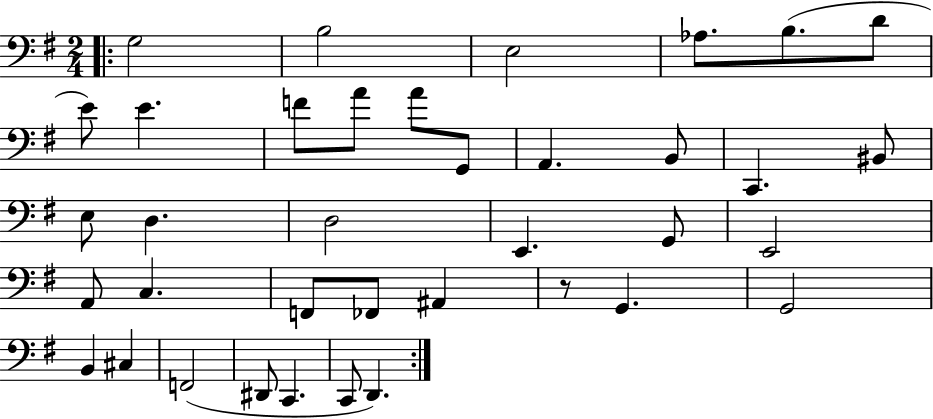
X:1
T:
M:2/4
L:1/8
K:G clef=bass
|: G,4 | B,4 | E,4 | _A,3/2 (B,3/2 D |
E) E3 | =F A A G,, | A,,3 B,, | C,,3 ^B,, |
E, D,3 | D,4 | E,,3 G,, | E,,4 |
A,, C,3 | =F,, _F,, ^A,,2 | z G,,3 | G,,4 |
B,,2 ^C,2 | (=F,,4 | ^D,, C,,3 | C,, D,,3) :|